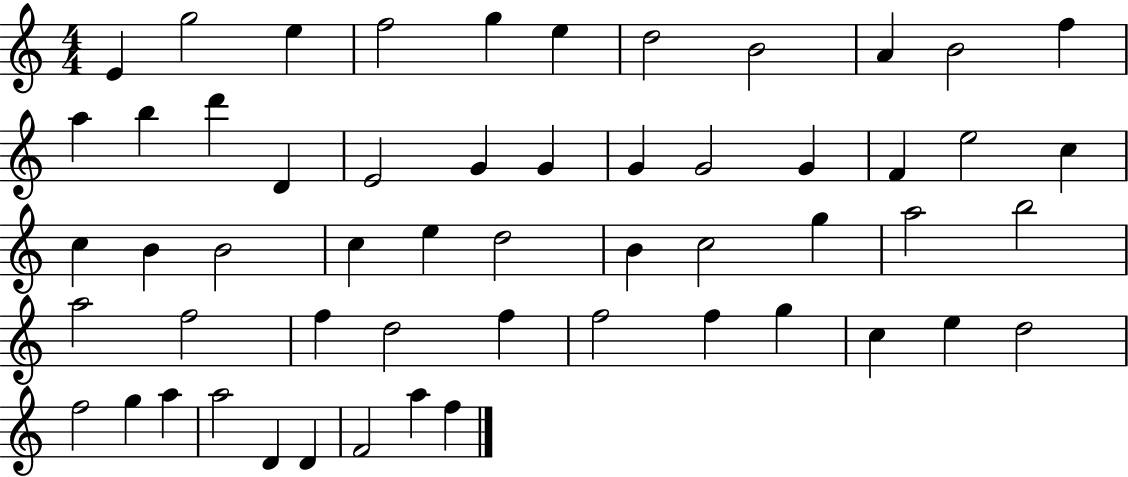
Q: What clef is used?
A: treble